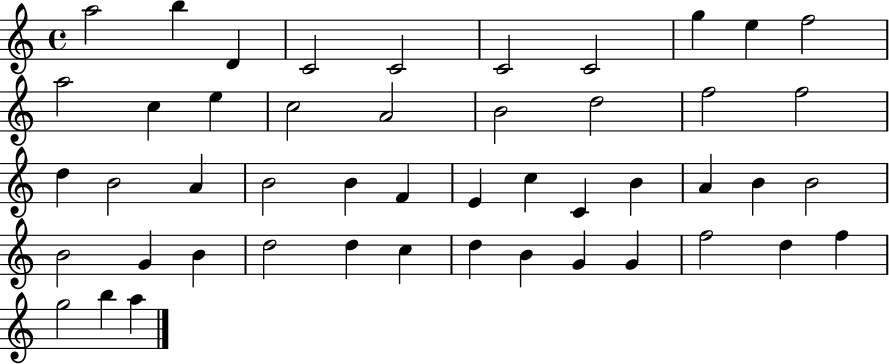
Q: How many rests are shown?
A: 0